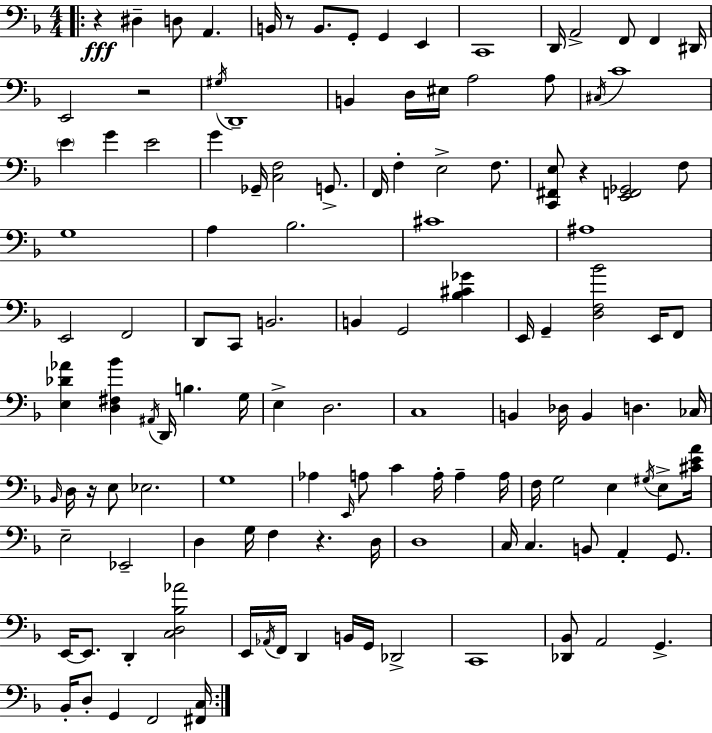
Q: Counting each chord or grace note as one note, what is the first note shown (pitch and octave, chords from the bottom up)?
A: D#3